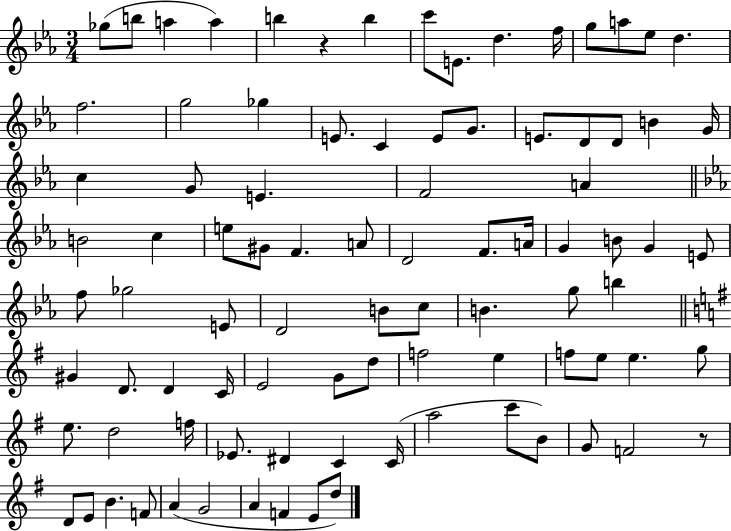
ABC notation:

X:1
T:
M:3/4
L:1/8
K:Eb
(_g =b =a2 =a2) | =b2 z2 =b2 | c' =E3/2 d3 f/2 | g =a e d3 |
f6 | g4 _g2 | =E3/2 C2 =E G3/2 | =E3/2 D D =B2 G/2 |
c2 G =E3 | F4 =A2 ||
K:Cm
=B4 c2 | =e ^G F3 =A | D4 F3/2 =A/2 | G2 =B G2 =E |
f _g4 =E | D4 =B c | =B3 g =b2 ||
K:G
^G2 D3/2 D2 C/2 | E4 G d | =f4 e2 | =f e e3 g |
e3/2 d4 =f/2 | _E3/2 ^D2 C2 (C/2 | a4 c' B) | G =F4 z |
D E B3 =F | (A2 G4 | A2 =F2 E d) |]